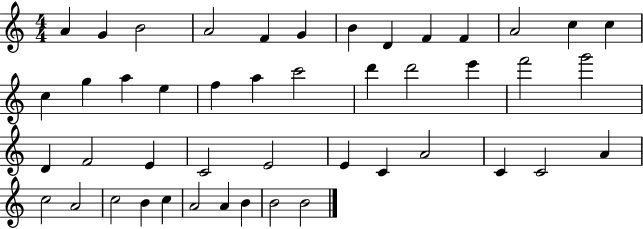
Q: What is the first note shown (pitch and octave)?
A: A4